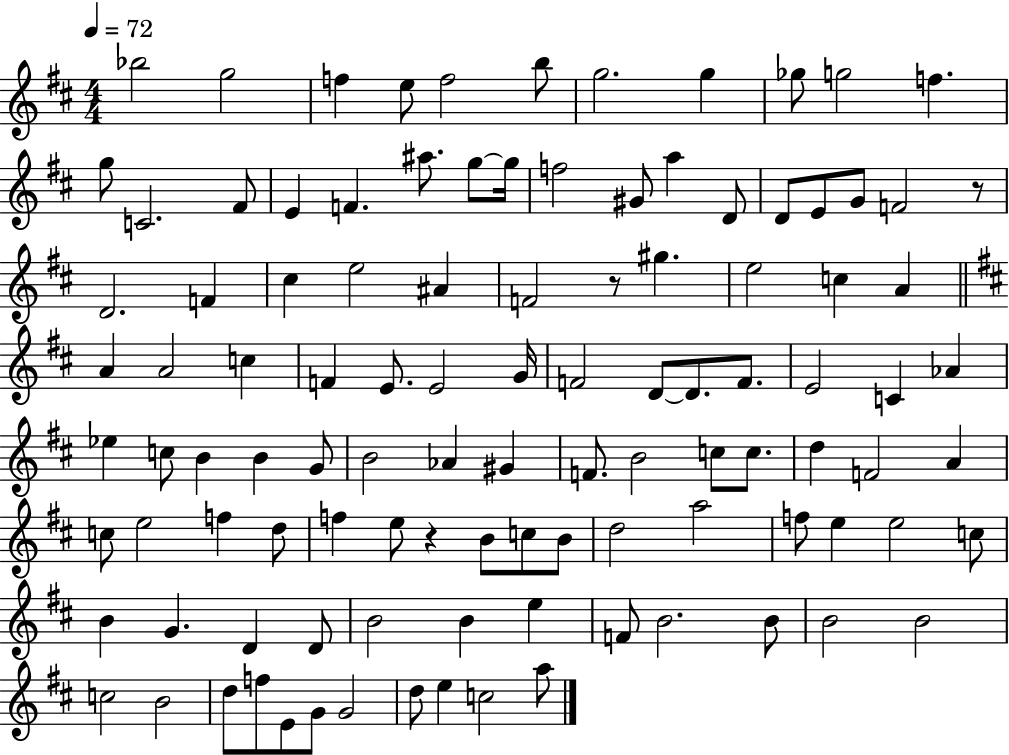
{
  \clef treble
  \numericTimeSignature
  \time 4/4
  \key d \major
  \tempo 4 = 72
  bes''2 g''2 | f''4 e''8 f''2 b''8 | g''2. g''4 | ges''8 g''2 f''4. | \break g''8 c'2. fis'8 | e'4 f'4. ais''8. g''8~ g''16 | f''2 gis'8 a''4 d'8 | d'8 e'8 g'8 f'2 r8 | \break d'2. f'4 | cis''4 e''2 ais'4 | f'2 r8 gis''4. | e''2 c''4 a'4 | \break \bar "||" \break \key d \major a'4 a'2 c''4 | f'4 e'8. e'2 g'16 | f'2 d'8~ d'8. f'8. | e'2 c'4 aes'4 | \break ees''4 c''8 b'4 b'4 g'8 | b'2 aes'4 gis'4 | f'8. b'2 c''8 c''8. | d''4 f'2 a'4 | \break c''8 e''2 f''4 d''8 | f''4 e''8 r4 b'8 c''8 b'8 | d''2 a''2 | f''8 e''4 e''2 c''8 | \break b'4 g'4. d'4 d'8 | b'2 b'4 e''4 | f'8 b'2. b'8 | b'2 b'2 | \break c''2 b'2 | d''8 f''8 e'8 g'8 g'2 | d''8 e''4 c''2 a''8 | \bar "|."
}